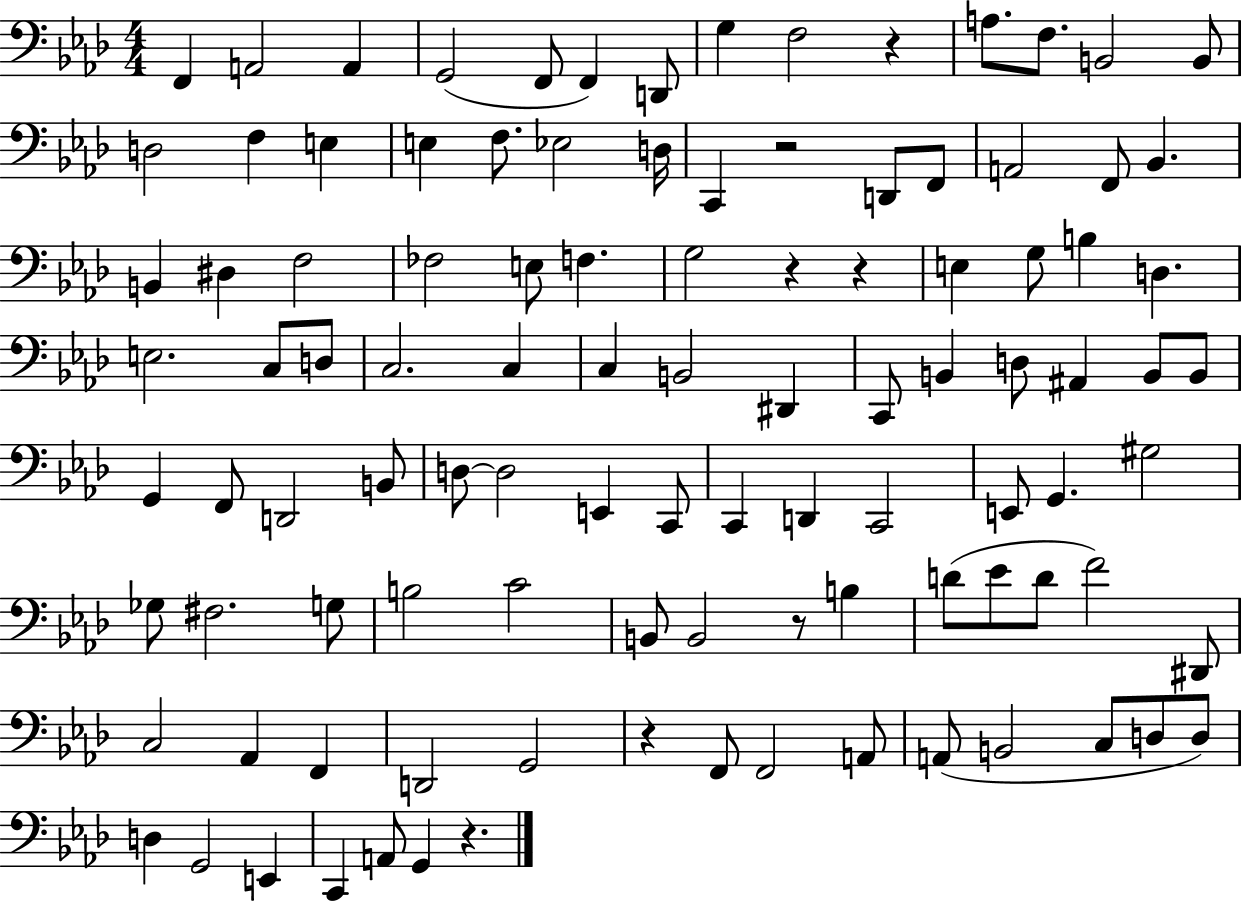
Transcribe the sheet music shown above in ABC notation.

X:1
T:
M:4/4
L:1/8
K:Ab clef=bass
F,,2 =A,,4 =A,,2 | (G,,4 F,, F,,2) =D,, | G,2 F,4 z2 | =A,3/2 F,3/2 =B,,4 =B,, |
=D,4 F,2 =E,2 | =E,2 F,3/2 _E,4 =D,/2 | C,,2 z4 =D,, F,, | =A,,4 F,, B,,3 |
=B,,2 ^D,2 F,4 | _F,4 =E, =F,3 | G,4 z2 z2 | =E,2 G, =B,2 =D,3 |
=E,6 C, =D, | C,6 C,2 | C,2 =B,,4 ^D,,2 | C,, =B,,2 =D, ^A,,2 =B,, =B,, |
G,,2 F,, =D,,4 =B,, | =D,- =D,4 =E,,2 C,, | C,,2 =D,,2 C,,4 | =E,, G,,3 ^G,4 |
_G, ^F,6 =G, | =B,4 C4 | =B,, =B,,4 z =B,2 | (=D E =D F4) ^D,, |
C,4 A,,2 F,,2 | =D,,4 G,,4 | z2 F,, F,,4 =A,, | (=A,, =B,,4 C, =D, =D,) |
=D,2 G,,4 =E,,2 | C,,2 =A,, G,,2 z3 |]